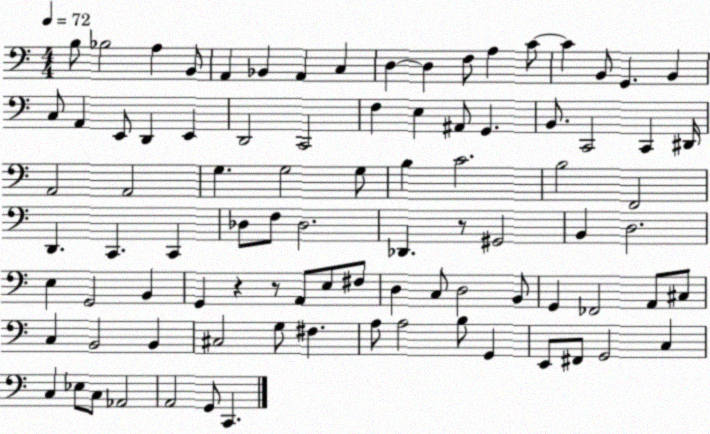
X:1
T:
M:4/4
L:1/8
Q:1/4=72
K:C clef=bass
B, _B,4 A,2 =B,, | A,,2 _B,,2 A,,2 C,2 | D,2- D,2 F, A,2 C- | C2 B,, G,,3 B,,2 |
C, A,,2 E,, D,,2 E,,2 | D,,4 C,,4 | F,2 E,2 ^A,, G,,3 | B,,3/2 C,,4 C,,2 ^D,,/2 |
A,,4 A,,4 | G,3 G,4 G, | B,2 C6 | B,4 F,,4 |
D,,3 C,,3 C,,2 | _D, F, _D,6 | _D,,3 z ^G,,4 | B,,2 D,6 |
E,2 G,,4 B,,2 | G,,2 z2 z A,, E, ^F, | D,2 C, D,4 B,, | G,,2 _F,,4 A,, ^C, |
C,2 B,,4 B,,2 | ^C,4 G, ^F,3 | A, A,4 B, G,,2 | E,, ^F,, G,,4 C,2 |
C,2 _E, C, _A,,4 | A,,4 G,, C,,3 |]